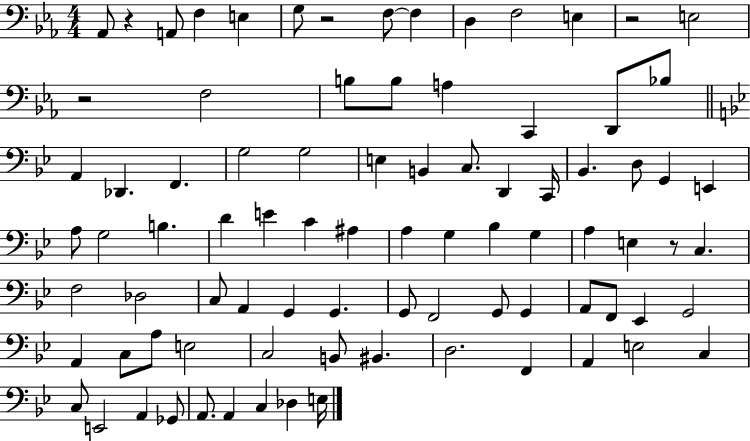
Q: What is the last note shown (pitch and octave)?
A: E3